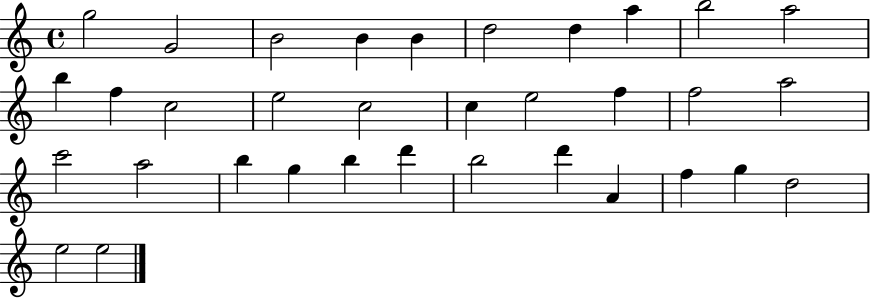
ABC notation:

X:1
T:
M:C
L:1/8
K:C
g4 G4 | B4 B2 B2 | d4 d2 a2 | b4 a4 |
b2 f2 c4 | e4 c4 | c2 e4 f2 | f4 a4 |
c'4 a4 | b2 g2 b2 d'2 | b4 d'2 A2 | f2 g2 d4 |
e4 e4 |]